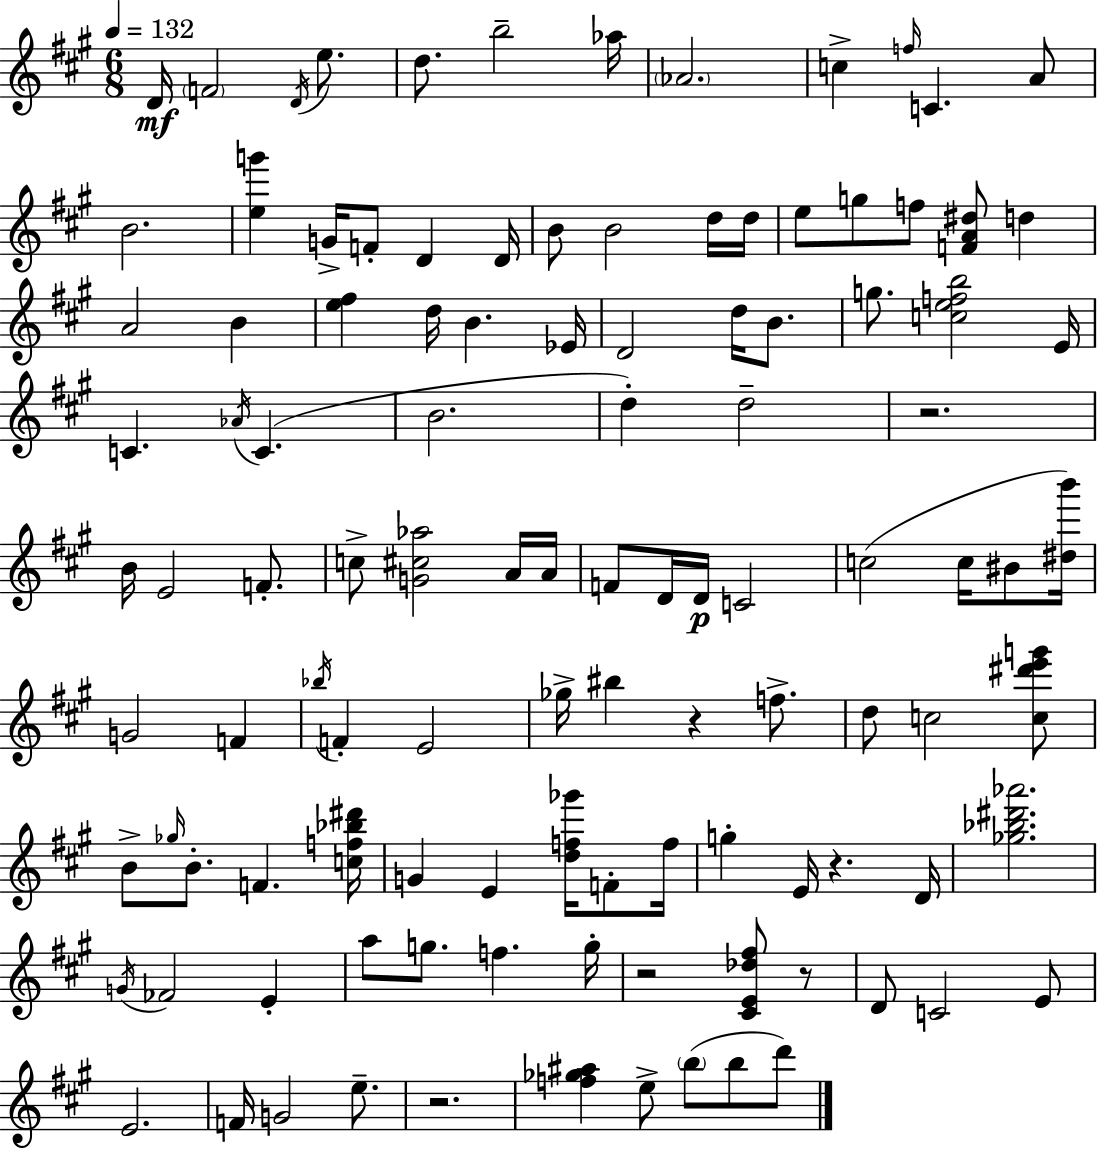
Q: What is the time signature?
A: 6/8